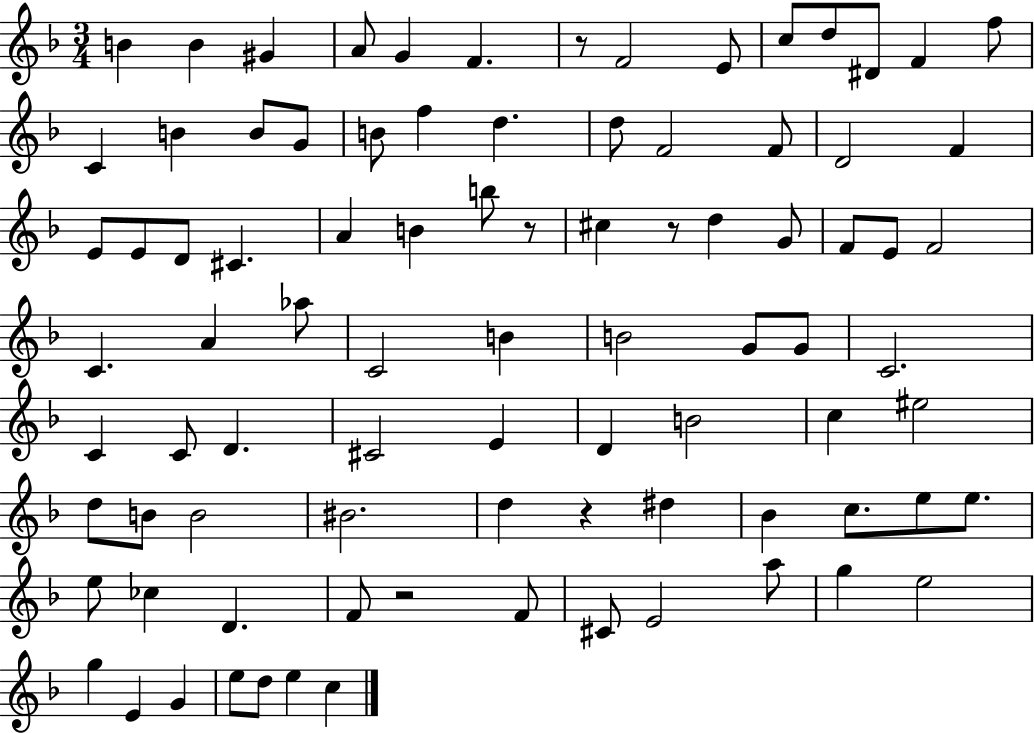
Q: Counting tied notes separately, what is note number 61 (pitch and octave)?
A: D5